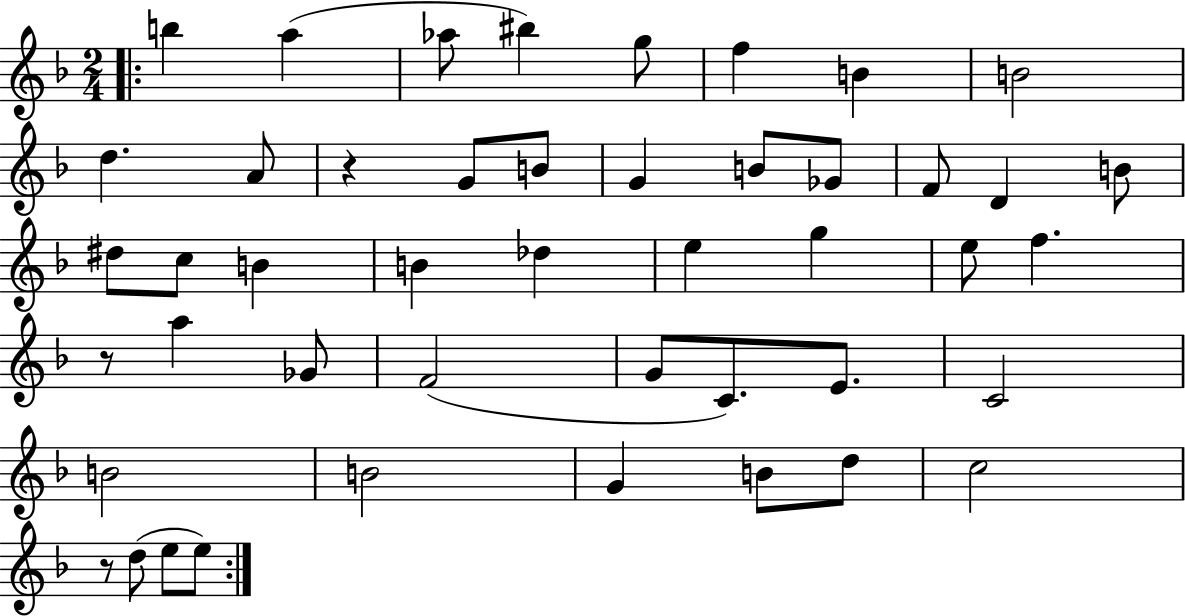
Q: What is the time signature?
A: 2/4